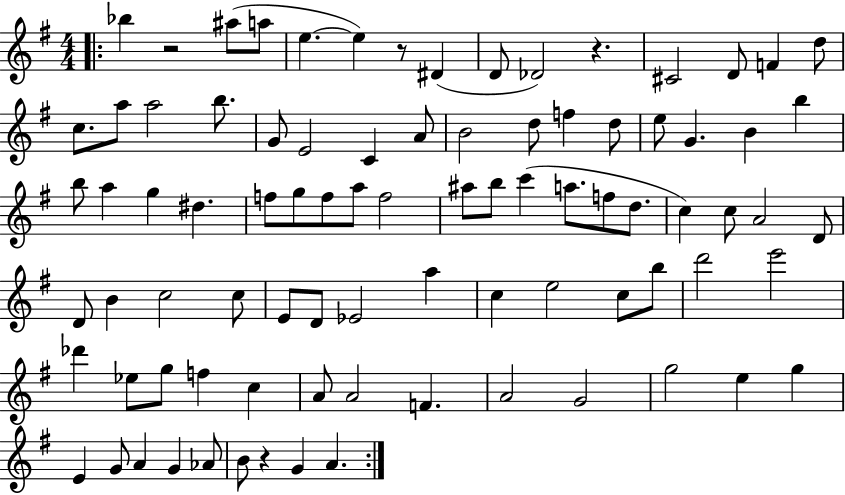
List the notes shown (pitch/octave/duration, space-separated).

Bb5/q R/h A#5/e A5/e E5/q. E5/q R/e D#4/q D4/e Db4/h R/q. C#4/h D4/e F4/q D5/e C5/e. A5/e A5/h B5/e. G4/e E4/h C4/q A4/e B4/h D5/e F5/q D5/e E5/e G4/q. B4/q B5/q B5/e A5/q G5/q D#5/q. F5/e G5/e F5/e A5/e F5/h A#5/e B5/e C6/q A5/e. F5/e D5/e. C5/q C5/e A4/h D4/e D4/e B4/q C5/h C5/e E4/e D4/e Eb4/h A5/q C5/q E5/h C5/e B5/e D6/h E6/h Db6/q Eb5/e G5/e F5/q C5/q A4/e A4/h F4/q. A4/h G4/h G5/h E5/q G5/q E4/q G4/e A4/q G4/q Ab4/e B4/e R/q G4/q A4/q.